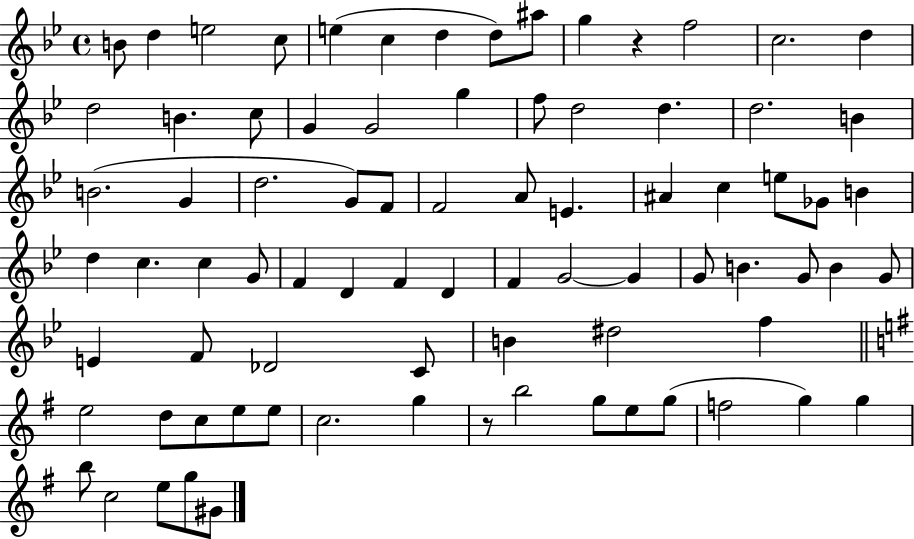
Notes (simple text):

B4/e D5/q E5/h C5/e E5/q C5/q D5/q D5/e A#5/e G5/q R/q F5/h C5/h. D5/q D5/h B4/q. C5/e G4/q G4/h G5/q F5/e D5/h D5/q. D5/h. B4/q B4/h. G4/q D5/h. G4/e F4/e F4/h A4/e E4/q. A#4/q C5/q E5/e Gb4/e B4/q D5/q C5/q. C5/q G4/e F4/q D4/q F4/q D4/q F4/q G4/h G4/q G4/e B4/q. G4/e B4/q G4/e E4/q F4/e Db4/h C4/e B4/q D#5/h F5/q E5/h D5/e C5/e E5/e E5/e C5/h. G5/q R/e B5/h G5/e E5/e G5/e F5/h G5/q G5/q B5/e C5/h E5/e G5/e G#4/e